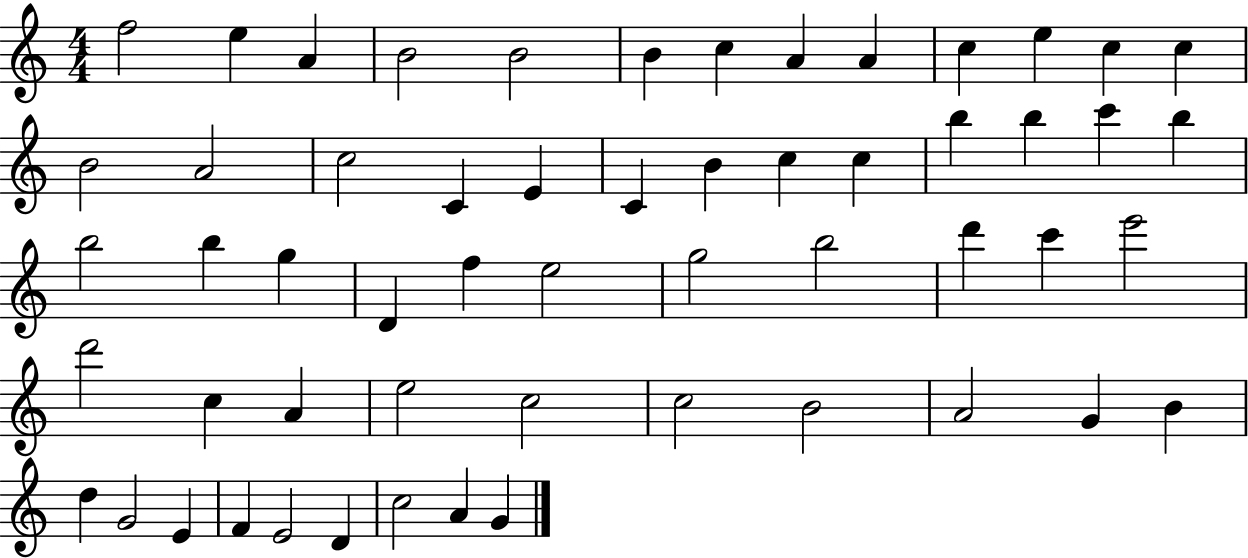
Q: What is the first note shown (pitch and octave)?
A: F5